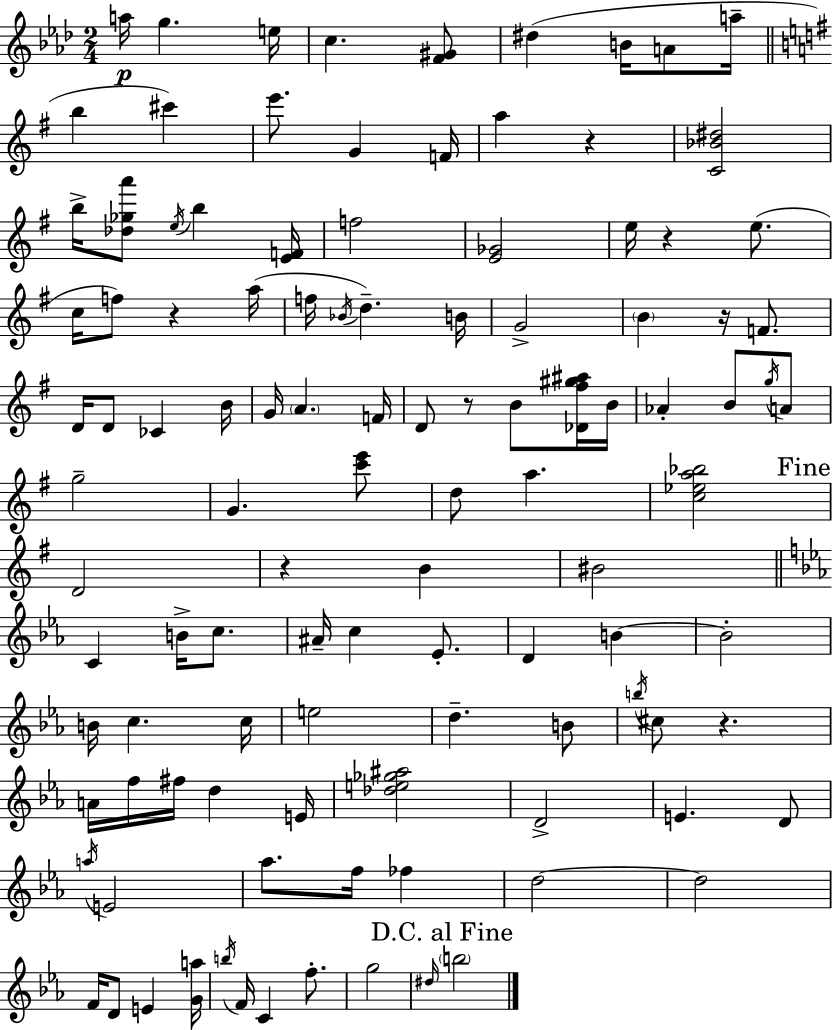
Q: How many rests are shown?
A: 7